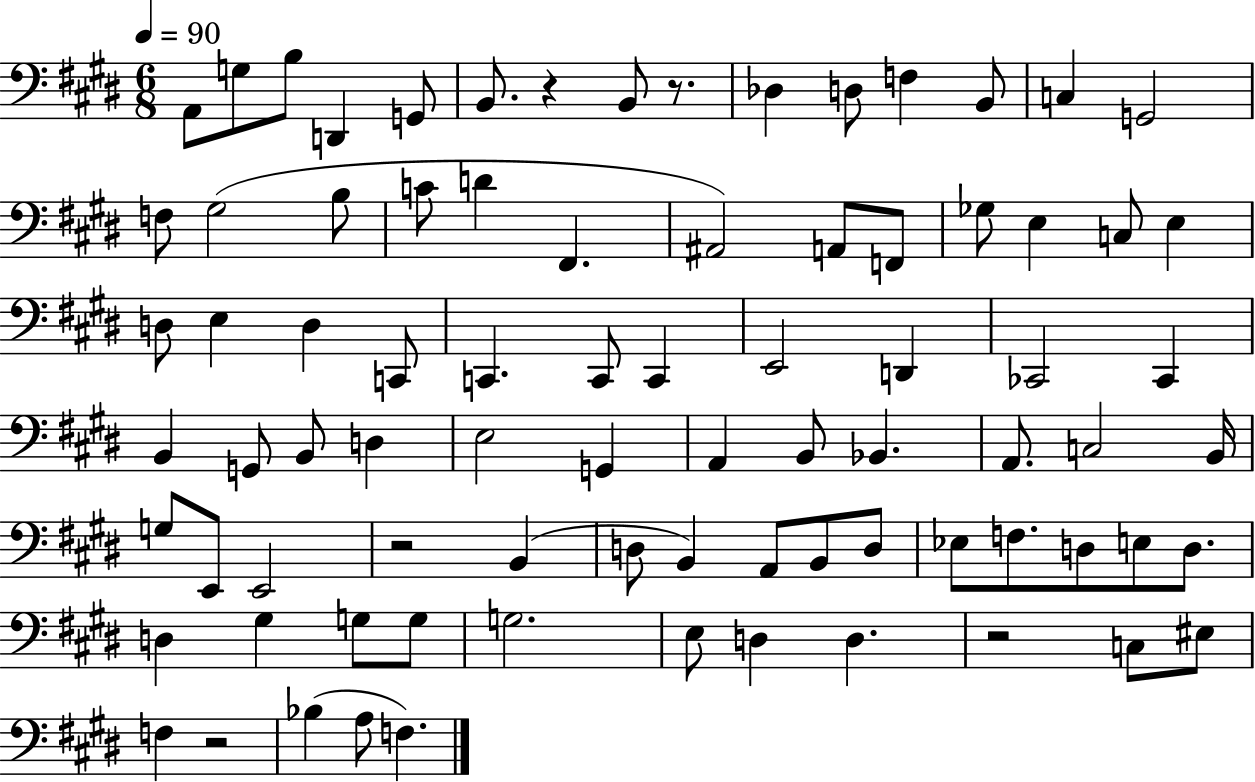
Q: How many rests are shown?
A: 5